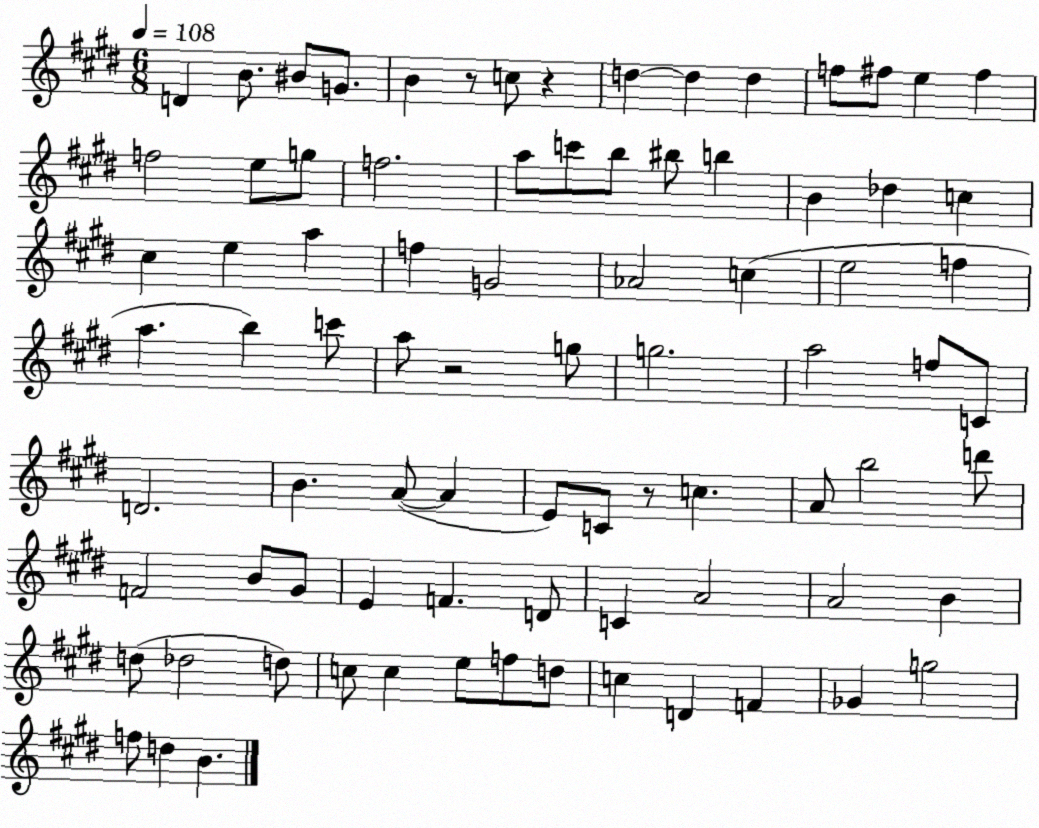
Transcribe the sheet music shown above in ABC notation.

X:1
T:
M:6/8
L:1/8
Q:1/4=108
K:E
=D2 B3/2 ^B =G3/2 | B2 z =c z2 | =d2- =d2 =d2 | =f ^f e2 ^f2 |
=f4 e =g | =f6 | a =c' b ^b =b2 | B2 _d2 =c2 |
c2 e2 a2 | =f2 =G4 | _A4 (=c2 | e4 =f2 |
a3 b2) =c' | a z4 =g | =g6 | a4 =f =C |
=D6 | B3 (A- A2 | E) =C z =c3 | A b4 =d' |
=F4 B G | E2 =F3 =D | =C2 A4 | A4 B2 |
(=d _d4 =d) | =c =c2 e =f =d | =c2 =D2 =F2 | _G2 =g4 |
=f =d2 B3 |]